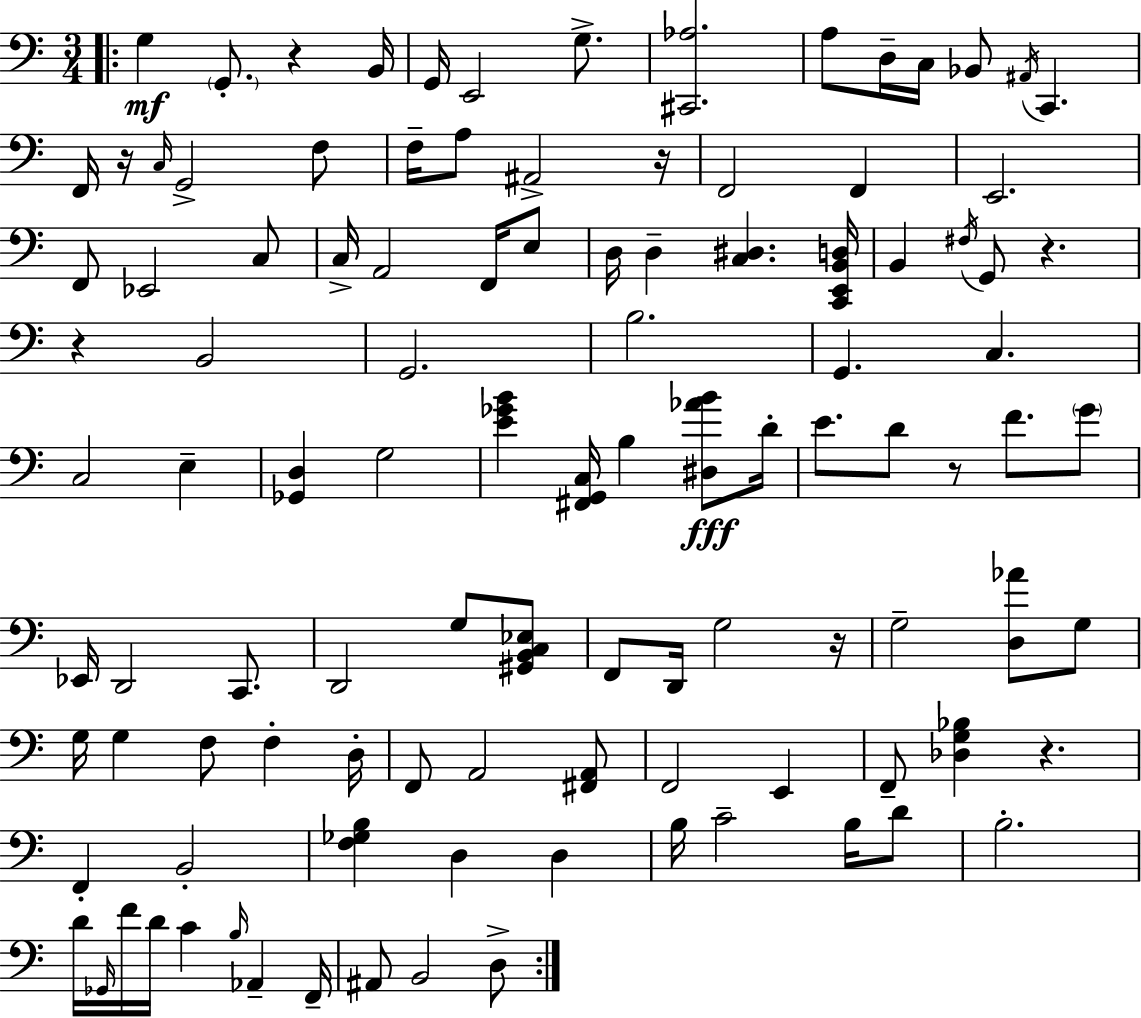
G3/q G2/e. R/q B2/s G2/s E2/h G3/e. [C#2,Ab3]/h. A3/e D3/s C3/s Bb2/e {A#2/s} C2/q. F2/s R/s {C3/s} G2/h F3/e F3/s A3/e A#2/h R/s F2/h F2/q E2/h. F2/e Eb2/h C3/e C3/s A2/h F2/s E3/e D3/s D3/q [C3,D#3]/q. [C2,E2,B2,D3]/s B2/q {F#3/s} G2/e R/q. R/q B2/h G2/h. B3/h. G2/q. C3/q. C3/h E3/q [Gb2,D3]/q G3/h [E4,Gb4,B4]/q [F#2,G2,C3]/s B3/q [D#3,Ab4,B4]/e D4/s E4/e. D4/e R/e F4/e. G4/e Eb2/s D2/h C2/e. D2/h G3/e [G#2,B2,C3,Eb3]/e F2/e D2/s G3/h R/s G3/h [D3,Ab4]/e G3/e G3/s G3/q F3/e F3/q D3/s F2/e A2/h [F#2,A2]/e F2/h E2/q F2/e [Db3,G3,Bb3]/q R/q. F2/q B2/h [F3,Gb3,B3]/q D3/q D3/q B3/s C4/h B3/s D4/e B3/h. D4/s {Gb2/s} F4/s D4/s C4/q {B3/s} Ab2/q F2/s A#2/e B2/h D3/e